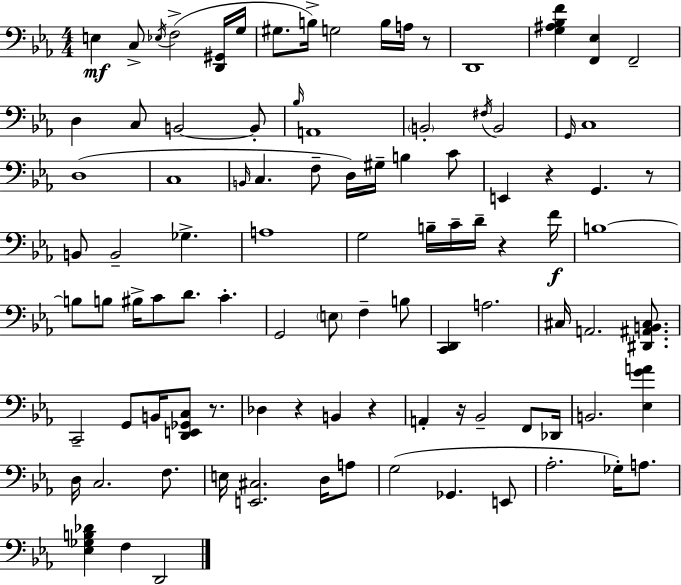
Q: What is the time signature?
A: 4/4